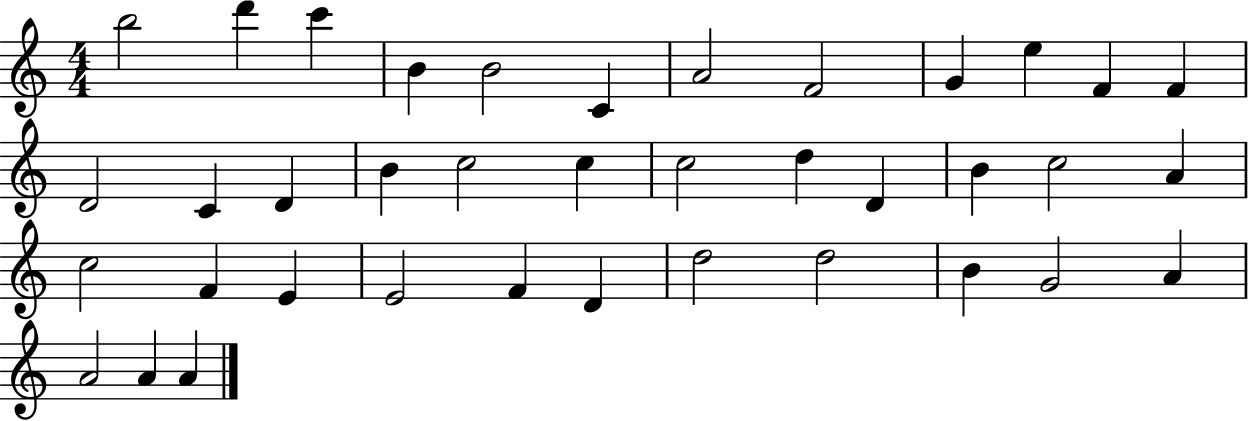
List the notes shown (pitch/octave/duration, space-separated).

B5/h D6/q C6/q B4/q B4/h C4/q A4/h F4/h G4/q E5/q F4/q F4/q D4/h C4/q D4/q B4/q C5/h C5/q C5/h D5/q D4/q B4/q C5/h A4/q C5/h F4/q E4/q E4/h F4/q D4/q D5/h D5/h B4/q G4/h A4/q A4/h A4/q A4/q